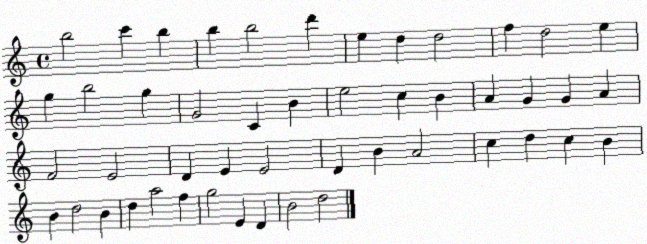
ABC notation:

X:1
T:
M:C
L:1/8
K:C
b4 c'2 b2 | b2 b4 d'2 | e2 d2 d4 | f2 d4 e2 |
g2 b4 g2 | G4 C2 B2 | e4 c2 B2 | A2 G2 G2 A2 |
F4 E4 | D2 E2 E4 | D2 B2 A4 | c2 d2 c2 B2 |
B2 d4 B2 | d2 a4 f2 | g4 E2 D2 | B4 d4 |]